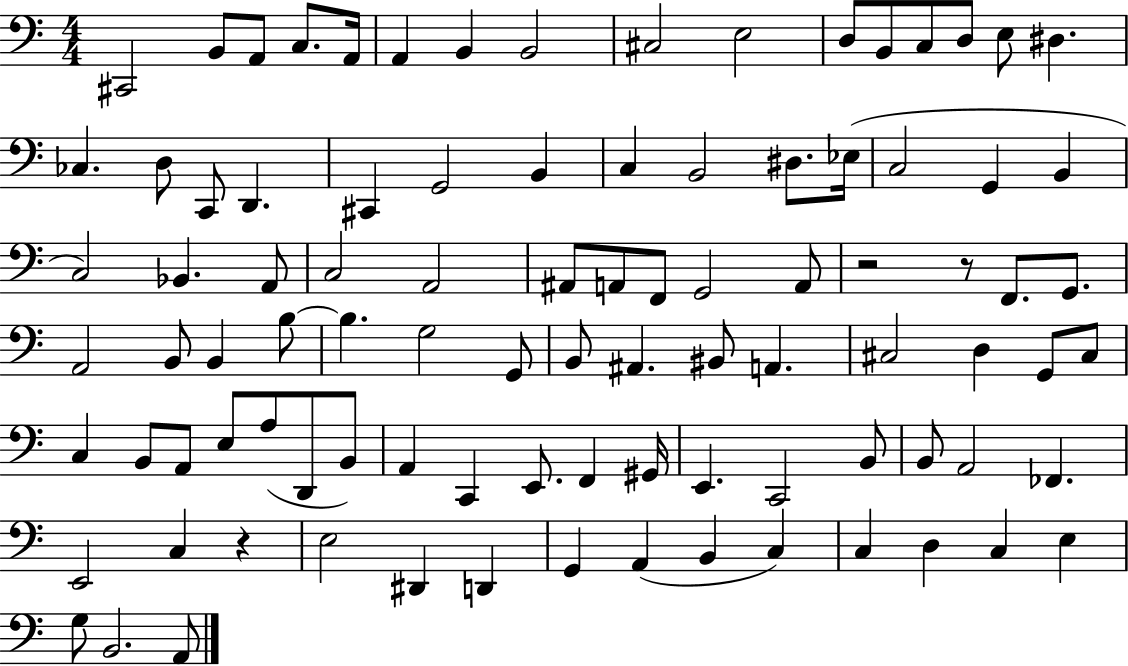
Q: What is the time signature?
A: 4/4